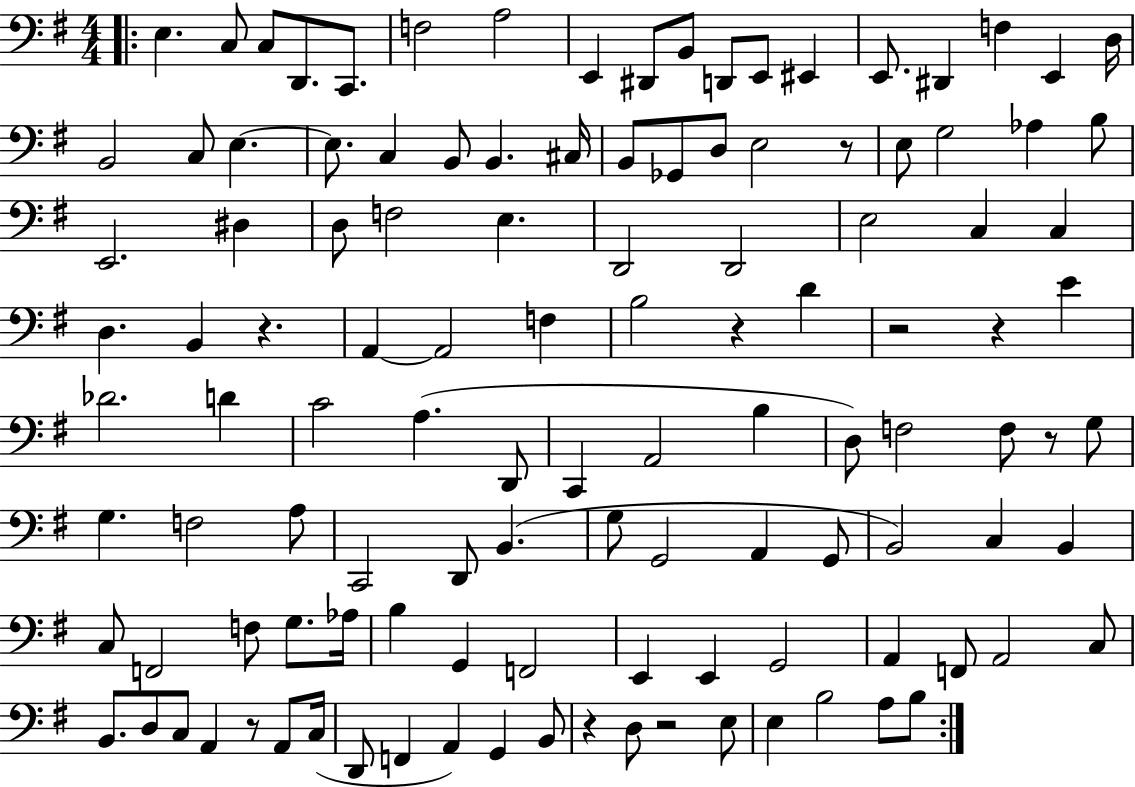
X:1
T:
M:4/4
L:1/8
K:G clef=bass
|: E,3 C, C, D,,3/2 C,,3/2 | =F,4 A,4 | E,,2 ^D,, B,, =D,, E,, ^E,,2 | E,,3/2 ^D,,2 =F,2 E,,2 =D,/2 |
B,,4 C, E,3- | E,3/2 C,2 B,, B,,3 ^C,/2 | B,, _G,, D, E,4 z | E, G,4 _A,2 B, |
E,,6 ^D,2 | D, =F,4 E,3 | D,,4 D,,4 | E,4 C,2 C,2 |
D,3 B,,2 z3 | A,,2- A,,4 =F,2 | B,4 z2 D2 | z4 z2 E2 |
_D6 =D2 | C4 (A,3 D,, | C,,2 A,,4 B,2 | D,) =F,4 =F, z G, |
G,3 =F,4 A, | C,,4 D,, (B,,3 | G, G,,4 A,,2 G,, | B,,4) C,2 B,,2 |
C, =F,,4 =F, G,3/2 _A,/2 | B,2 G,,2 =F,,4 | E,,2 E,,2 G,,4 | A,,2 =F,, A,,4 C, |
B,,3/2 D, C, A,,2 z A,, (C,/2 | D,, =F,,2 A,,2) G,,2 B,, | z2 D, z4 E, | E,2 B,4 A, B, :|